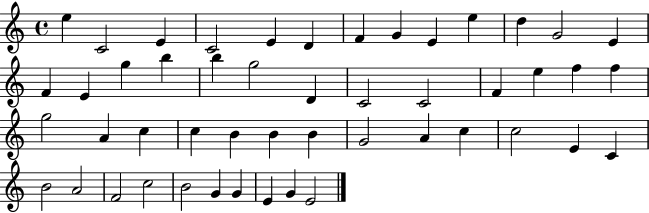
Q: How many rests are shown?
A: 0